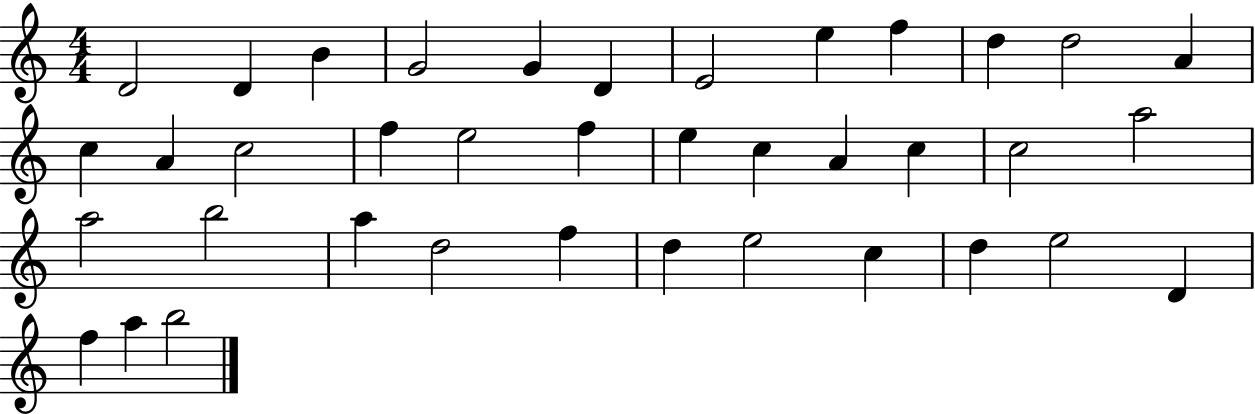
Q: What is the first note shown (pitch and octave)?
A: D4